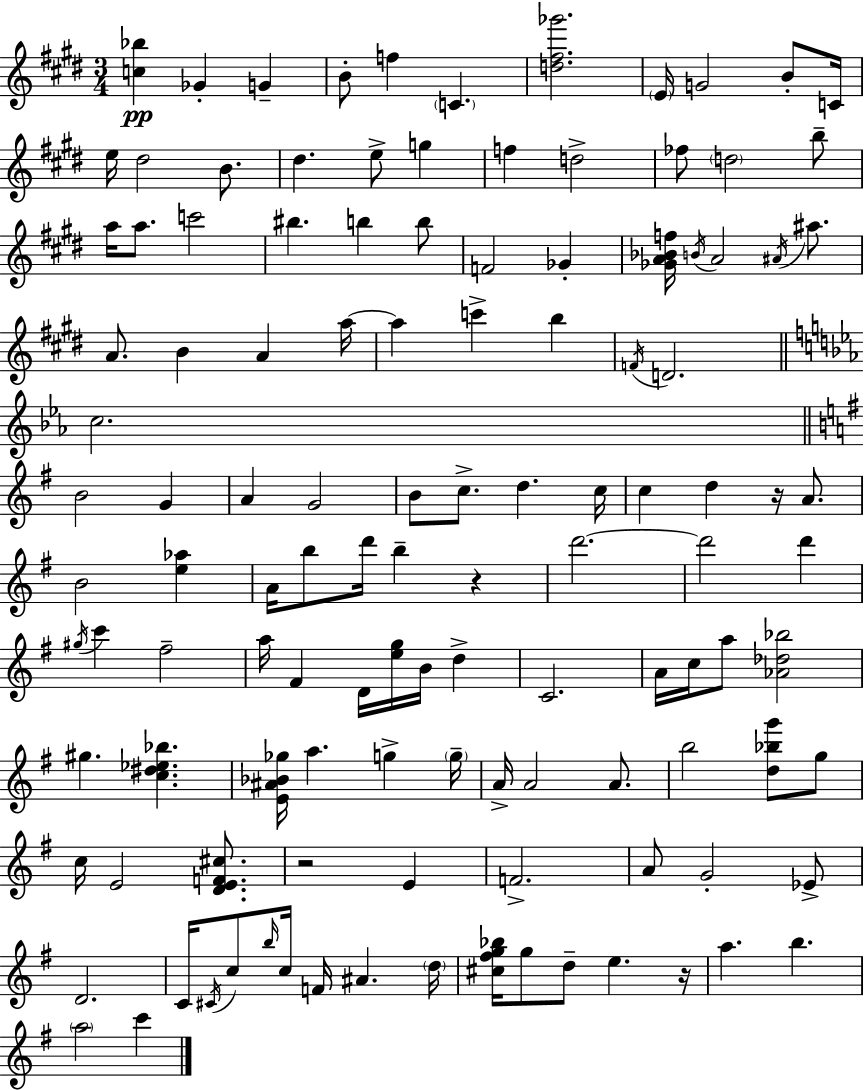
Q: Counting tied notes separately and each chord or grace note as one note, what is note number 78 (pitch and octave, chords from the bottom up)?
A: A5